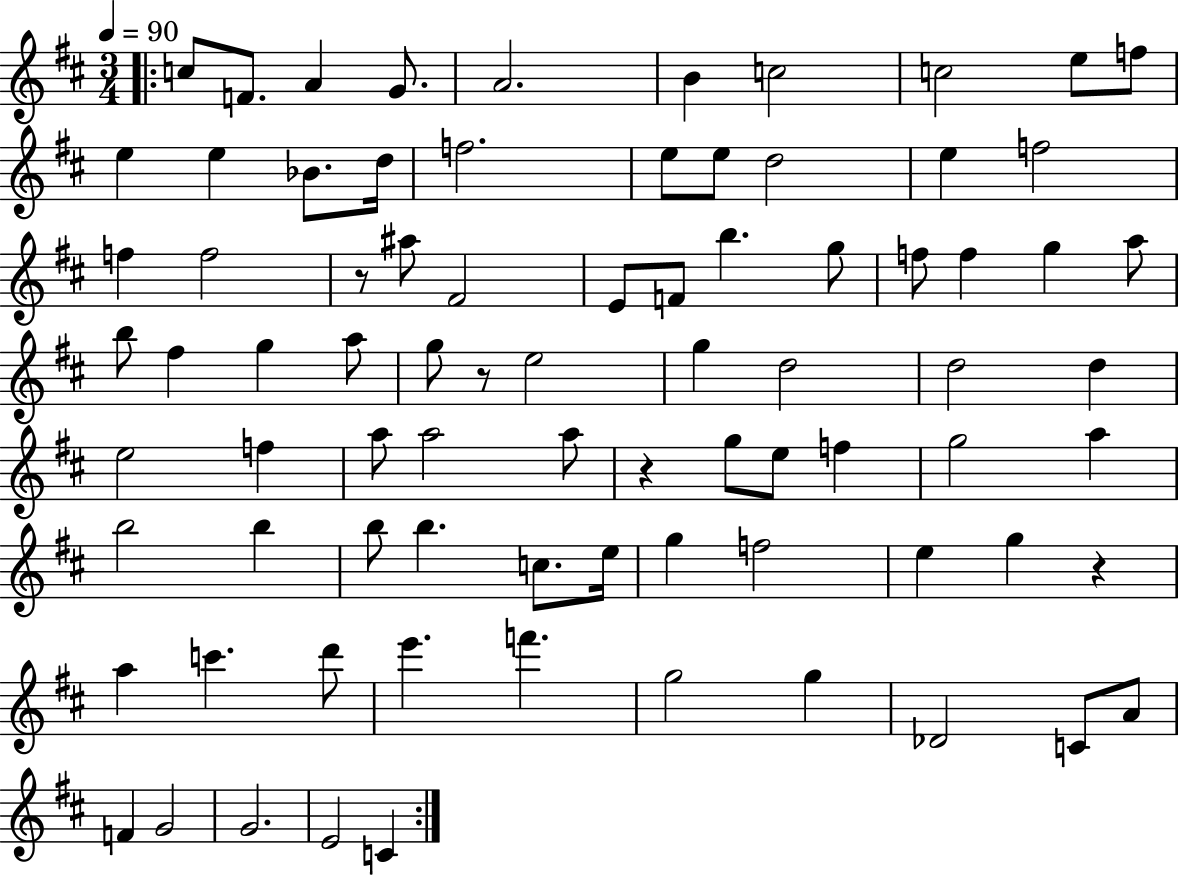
C5/e F4/e. A4/q G4/e. A4/h. B4/q C5/h C5/h E5/e F5/e E5/q E5/q Bb4/e. D5/s F5/h. E5/e E5/e D5/h E5/q F5/h F5/q F5/h R/e A#5/e F#4/h E4/e F4/e B5/q. G5/e F5/e F5/q G5/q A5/e B5/e F#5/q G5/q A5/e G5/e R/e E5/h G5/q D5/h D5/h D5/q E5/h F5/q A5/e A5/h A5/e R/q G5/e E5/e F5/q G5/h A5/q B5/h B5/q B5/e B5/q. C5/e. E5/s G5/q F5/h E5/q G5/q R/q A5/q C6/q. D6/e E6/q. F6/q. G5/h G5/q Db4/h C4/e A4/e F4/q G4/h G4/h. E4/h C4/q